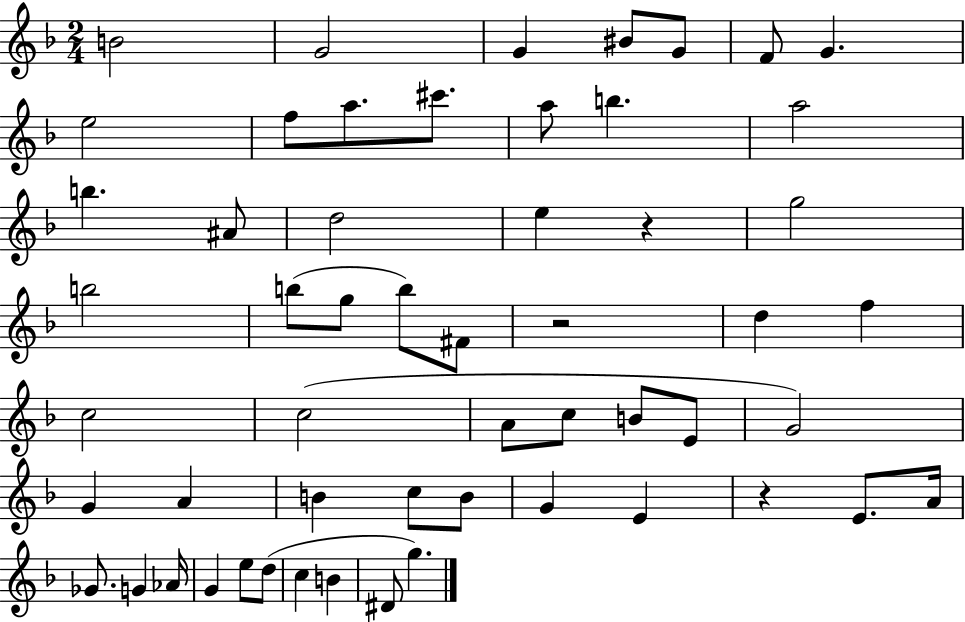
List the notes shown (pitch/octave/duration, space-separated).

B4/h G4/h G4/q B#4/e G4/e F4/e G4/q. E5/h F5/e A5/e. C#6/e. A5/e B5/q. A5/h B5/q. A#4/e D5/h E5/q R/q G5/h B5/h B5/e G5/e B5/e F#4/e R/h D5/q F5/q C5/h C5/h A4/e C5/e B4/e E4/e G4/h G4/q A4/q B4/q C5/e B4/e G4/q E4/q R/q E4/e. A4/s Gb4/e. G4/q Ab4/s G4/q E5/e D5/e C5/q B4/q D#4/e G5/q.